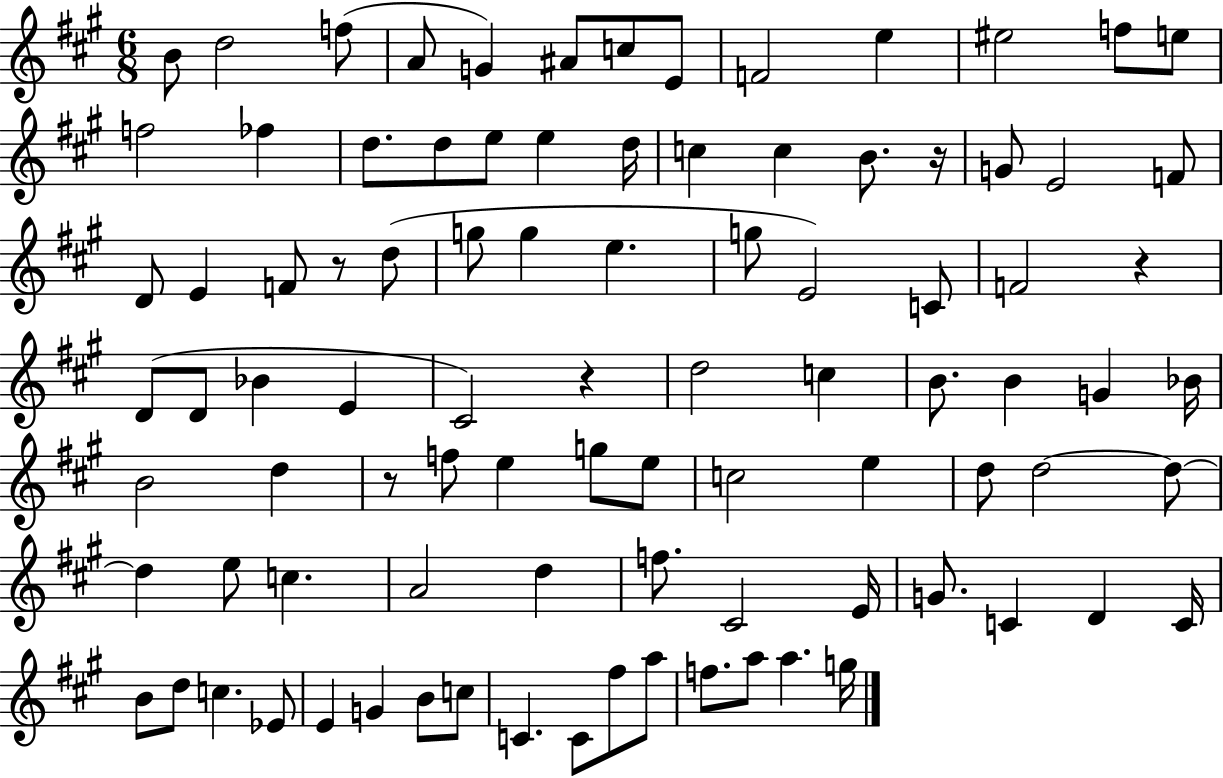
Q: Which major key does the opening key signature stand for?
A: A major